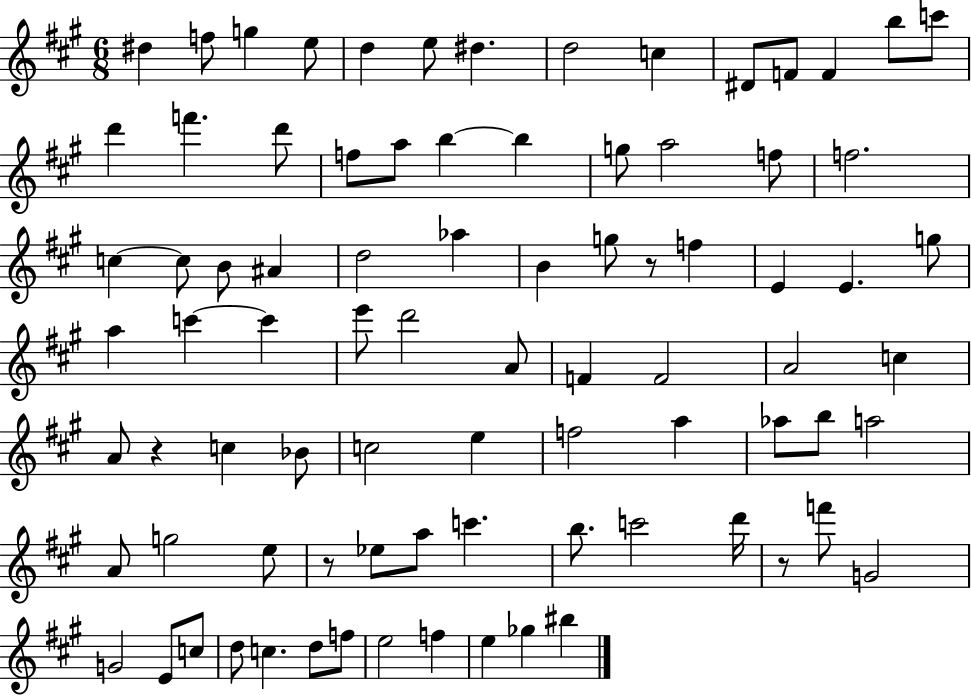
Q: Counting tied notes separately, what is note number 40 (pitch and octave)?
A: C6